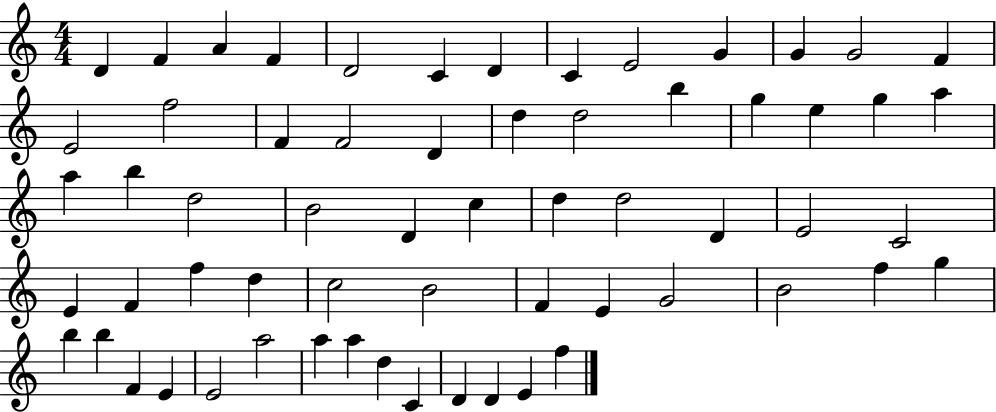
{
  \clef treble
  \numericTimeSignature
  \time 4/4
  \key c \major
  d'4 f'4 a'4 f'4 | d'2 c'4 d'4 | c'4 e'2 g'4 | g'4 g'2 f'4 | \break e'2 f''2 | f'4 f'2 d'4 | d''4 d''2 b''4 | g''4 e''4 g''4 a''4 | \break a''4 b''4 d''2 | b'2 d'4 c''4 | d''4 d''2 d'4 | e'2 c'2 | \break e'4 f'4 f''4 d''4 | c''2 b'2 | f'4 e'4 g'2 | b'2 f''4 g''4 | \break b''4 b''4 f'4 e'4 | e'2 a''2 | a''4 a''4 d''4 c'4 | d'4 d'4 e'4 f''4 | \break \bar "|."
}